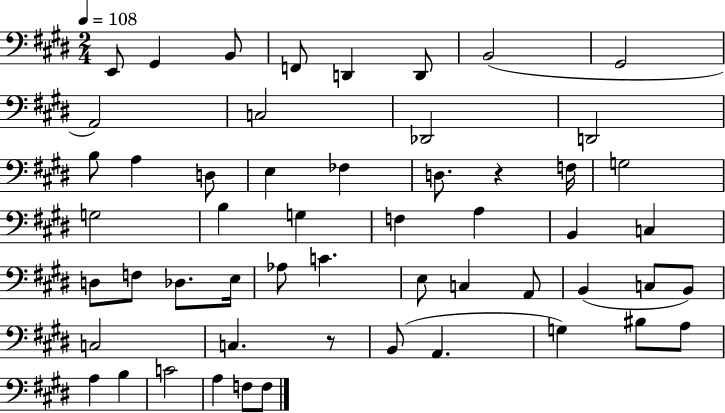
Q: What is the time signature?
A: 2/4